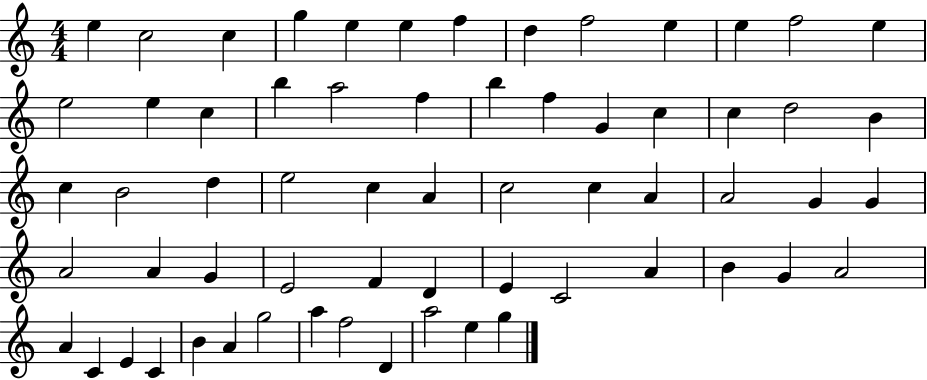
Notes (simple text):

E5/q C5/h C5/q G5/q E5/q E5/q F5/q D5/q F5/h E5/q E5/q F5/h E5/q E5/h E5/q C5/q B5/q A5/h F5/q B5/q F5/q G4/q C5/q C5/q D5/h B4/q C5/q B4/h D5/q E5/h C5/q A4/q C5/h C5/q A4/q A4/h G4/q G4/q A4/h A4/q G4/q E4/h F4/q D4/q E4/q C4/h A4/q B4/q G4/q A4/h A4/q C4/q E4/q C4/q B4/q A4/q G5/h A5/q F5/h D4/q A5/h E5/q G5/q